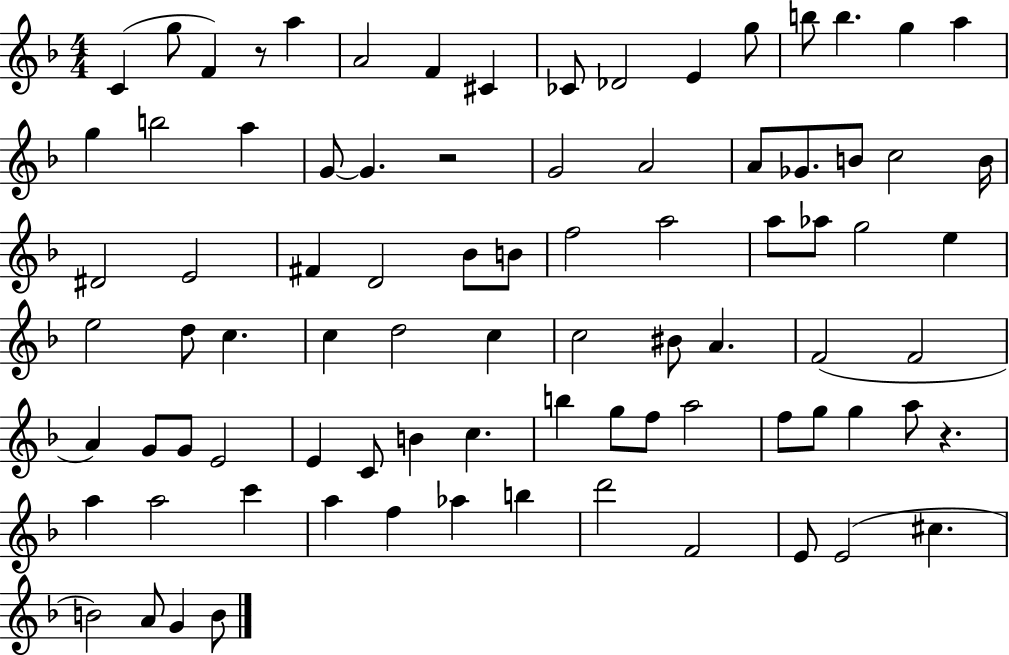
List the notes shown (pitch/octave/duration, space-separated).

C4/q G5/e F4/q R/e A5/q A4/h F4/q C#4/q Cb4/e Db4/h E4/q G5/e B5/e B5/q. G5/q A5/q G5/q B5/h A5/q G4/e G4/q. R/h G4/h A4/h A4/e Gb4/e. B4/e C5/h B4/s D#4/h E4/h F#4/q D4/h Bb4/e B4/e F5/h A5/h A5/e Ab5/e G5/h E5/q E5/h D5/e C5/q. C5/q D5/h C5/q C5/h B#4/e A4/q. F4/h F4/h A4/q G4/e G4/e E4/h E4/q C4/e B4/q C5/q. B5/q G5/e F5/e A5/h F5/e G5/e G5/q A5/e R/q. A5/q A5/h C6/q A5/q F5/q Ab5/q B5/q D6/h F4/h E4/e E4/h C#5/q. B4/h A4/e G4/q B4/e